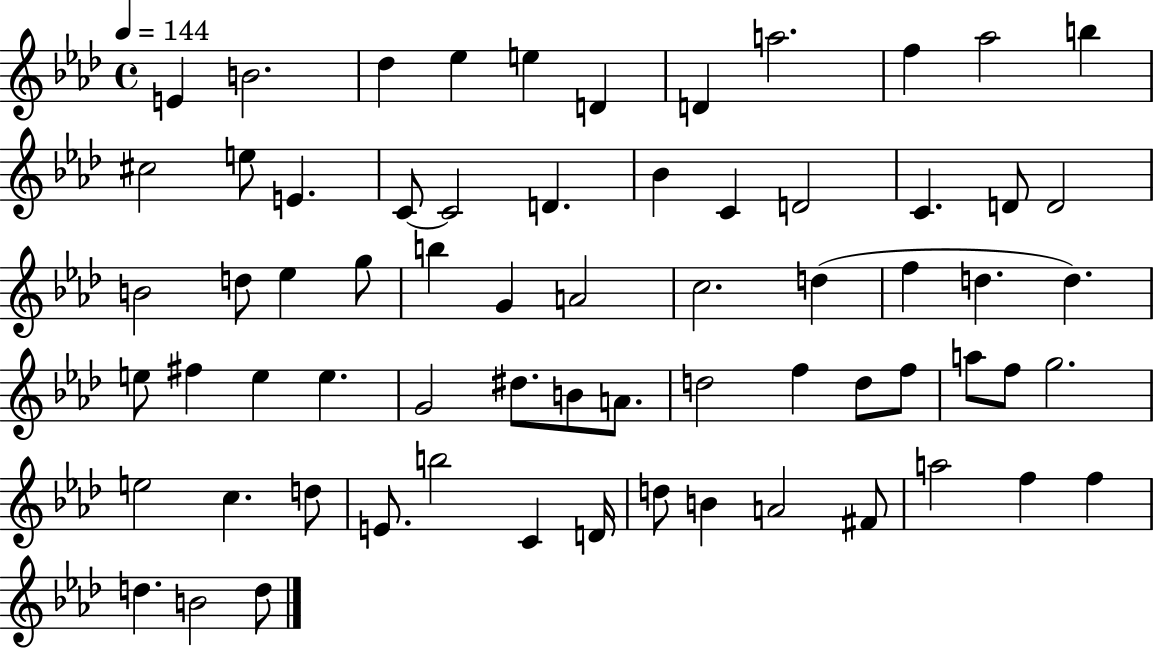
E4/q B4/h. Db5/q Eb5/q E5/q D4/q D4/q A5/h. F5/q Ab5/h B5/q C#5/h E5/e E4/q. C4/e C4/h D4/q. Bb4/q C4/q D4/h C4/q. D4/e D4/h B4/h D5/e Eb5/q G5/e B5/q G4/q A4/h C5/h. D5/q F5/q D5/q. D5/q. E5/e F#5/q E5/q E5/q. G4/h D#5/e. B4/e A4/e. D5/h F5/q D5/e F5/e A5/e F5/e G5/h. E5/h C5/q. D5/e E4/e. B5/h C4/q D4/s D5/e B4/q A4/h F#4/e A5/h F5/q F5/q D5/q. B4/h D5/e